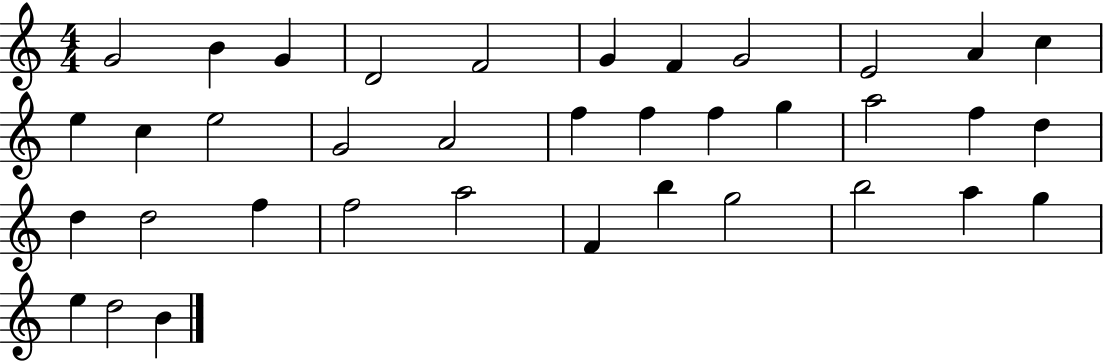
{
  \clef treble
  \numericTimeSignature
  \time 4/4
  \key c \major
  g'2 b'4 g'4 | d'2 f'2 | g'4 f'4 g'2 | e'2 a'4 c''4 | \break e''4 c''4 e''2 | g'2 a'2 | f''4 f''4 f''4 g''4 | a''2 f''4 d''4 | \break d''4 d''2 f''4 | f''2 a''2 | f'4 b''4 g''2 | b''2 a''4 g''4 | \break e''4 d''2 b'4 | \bar "|."
}